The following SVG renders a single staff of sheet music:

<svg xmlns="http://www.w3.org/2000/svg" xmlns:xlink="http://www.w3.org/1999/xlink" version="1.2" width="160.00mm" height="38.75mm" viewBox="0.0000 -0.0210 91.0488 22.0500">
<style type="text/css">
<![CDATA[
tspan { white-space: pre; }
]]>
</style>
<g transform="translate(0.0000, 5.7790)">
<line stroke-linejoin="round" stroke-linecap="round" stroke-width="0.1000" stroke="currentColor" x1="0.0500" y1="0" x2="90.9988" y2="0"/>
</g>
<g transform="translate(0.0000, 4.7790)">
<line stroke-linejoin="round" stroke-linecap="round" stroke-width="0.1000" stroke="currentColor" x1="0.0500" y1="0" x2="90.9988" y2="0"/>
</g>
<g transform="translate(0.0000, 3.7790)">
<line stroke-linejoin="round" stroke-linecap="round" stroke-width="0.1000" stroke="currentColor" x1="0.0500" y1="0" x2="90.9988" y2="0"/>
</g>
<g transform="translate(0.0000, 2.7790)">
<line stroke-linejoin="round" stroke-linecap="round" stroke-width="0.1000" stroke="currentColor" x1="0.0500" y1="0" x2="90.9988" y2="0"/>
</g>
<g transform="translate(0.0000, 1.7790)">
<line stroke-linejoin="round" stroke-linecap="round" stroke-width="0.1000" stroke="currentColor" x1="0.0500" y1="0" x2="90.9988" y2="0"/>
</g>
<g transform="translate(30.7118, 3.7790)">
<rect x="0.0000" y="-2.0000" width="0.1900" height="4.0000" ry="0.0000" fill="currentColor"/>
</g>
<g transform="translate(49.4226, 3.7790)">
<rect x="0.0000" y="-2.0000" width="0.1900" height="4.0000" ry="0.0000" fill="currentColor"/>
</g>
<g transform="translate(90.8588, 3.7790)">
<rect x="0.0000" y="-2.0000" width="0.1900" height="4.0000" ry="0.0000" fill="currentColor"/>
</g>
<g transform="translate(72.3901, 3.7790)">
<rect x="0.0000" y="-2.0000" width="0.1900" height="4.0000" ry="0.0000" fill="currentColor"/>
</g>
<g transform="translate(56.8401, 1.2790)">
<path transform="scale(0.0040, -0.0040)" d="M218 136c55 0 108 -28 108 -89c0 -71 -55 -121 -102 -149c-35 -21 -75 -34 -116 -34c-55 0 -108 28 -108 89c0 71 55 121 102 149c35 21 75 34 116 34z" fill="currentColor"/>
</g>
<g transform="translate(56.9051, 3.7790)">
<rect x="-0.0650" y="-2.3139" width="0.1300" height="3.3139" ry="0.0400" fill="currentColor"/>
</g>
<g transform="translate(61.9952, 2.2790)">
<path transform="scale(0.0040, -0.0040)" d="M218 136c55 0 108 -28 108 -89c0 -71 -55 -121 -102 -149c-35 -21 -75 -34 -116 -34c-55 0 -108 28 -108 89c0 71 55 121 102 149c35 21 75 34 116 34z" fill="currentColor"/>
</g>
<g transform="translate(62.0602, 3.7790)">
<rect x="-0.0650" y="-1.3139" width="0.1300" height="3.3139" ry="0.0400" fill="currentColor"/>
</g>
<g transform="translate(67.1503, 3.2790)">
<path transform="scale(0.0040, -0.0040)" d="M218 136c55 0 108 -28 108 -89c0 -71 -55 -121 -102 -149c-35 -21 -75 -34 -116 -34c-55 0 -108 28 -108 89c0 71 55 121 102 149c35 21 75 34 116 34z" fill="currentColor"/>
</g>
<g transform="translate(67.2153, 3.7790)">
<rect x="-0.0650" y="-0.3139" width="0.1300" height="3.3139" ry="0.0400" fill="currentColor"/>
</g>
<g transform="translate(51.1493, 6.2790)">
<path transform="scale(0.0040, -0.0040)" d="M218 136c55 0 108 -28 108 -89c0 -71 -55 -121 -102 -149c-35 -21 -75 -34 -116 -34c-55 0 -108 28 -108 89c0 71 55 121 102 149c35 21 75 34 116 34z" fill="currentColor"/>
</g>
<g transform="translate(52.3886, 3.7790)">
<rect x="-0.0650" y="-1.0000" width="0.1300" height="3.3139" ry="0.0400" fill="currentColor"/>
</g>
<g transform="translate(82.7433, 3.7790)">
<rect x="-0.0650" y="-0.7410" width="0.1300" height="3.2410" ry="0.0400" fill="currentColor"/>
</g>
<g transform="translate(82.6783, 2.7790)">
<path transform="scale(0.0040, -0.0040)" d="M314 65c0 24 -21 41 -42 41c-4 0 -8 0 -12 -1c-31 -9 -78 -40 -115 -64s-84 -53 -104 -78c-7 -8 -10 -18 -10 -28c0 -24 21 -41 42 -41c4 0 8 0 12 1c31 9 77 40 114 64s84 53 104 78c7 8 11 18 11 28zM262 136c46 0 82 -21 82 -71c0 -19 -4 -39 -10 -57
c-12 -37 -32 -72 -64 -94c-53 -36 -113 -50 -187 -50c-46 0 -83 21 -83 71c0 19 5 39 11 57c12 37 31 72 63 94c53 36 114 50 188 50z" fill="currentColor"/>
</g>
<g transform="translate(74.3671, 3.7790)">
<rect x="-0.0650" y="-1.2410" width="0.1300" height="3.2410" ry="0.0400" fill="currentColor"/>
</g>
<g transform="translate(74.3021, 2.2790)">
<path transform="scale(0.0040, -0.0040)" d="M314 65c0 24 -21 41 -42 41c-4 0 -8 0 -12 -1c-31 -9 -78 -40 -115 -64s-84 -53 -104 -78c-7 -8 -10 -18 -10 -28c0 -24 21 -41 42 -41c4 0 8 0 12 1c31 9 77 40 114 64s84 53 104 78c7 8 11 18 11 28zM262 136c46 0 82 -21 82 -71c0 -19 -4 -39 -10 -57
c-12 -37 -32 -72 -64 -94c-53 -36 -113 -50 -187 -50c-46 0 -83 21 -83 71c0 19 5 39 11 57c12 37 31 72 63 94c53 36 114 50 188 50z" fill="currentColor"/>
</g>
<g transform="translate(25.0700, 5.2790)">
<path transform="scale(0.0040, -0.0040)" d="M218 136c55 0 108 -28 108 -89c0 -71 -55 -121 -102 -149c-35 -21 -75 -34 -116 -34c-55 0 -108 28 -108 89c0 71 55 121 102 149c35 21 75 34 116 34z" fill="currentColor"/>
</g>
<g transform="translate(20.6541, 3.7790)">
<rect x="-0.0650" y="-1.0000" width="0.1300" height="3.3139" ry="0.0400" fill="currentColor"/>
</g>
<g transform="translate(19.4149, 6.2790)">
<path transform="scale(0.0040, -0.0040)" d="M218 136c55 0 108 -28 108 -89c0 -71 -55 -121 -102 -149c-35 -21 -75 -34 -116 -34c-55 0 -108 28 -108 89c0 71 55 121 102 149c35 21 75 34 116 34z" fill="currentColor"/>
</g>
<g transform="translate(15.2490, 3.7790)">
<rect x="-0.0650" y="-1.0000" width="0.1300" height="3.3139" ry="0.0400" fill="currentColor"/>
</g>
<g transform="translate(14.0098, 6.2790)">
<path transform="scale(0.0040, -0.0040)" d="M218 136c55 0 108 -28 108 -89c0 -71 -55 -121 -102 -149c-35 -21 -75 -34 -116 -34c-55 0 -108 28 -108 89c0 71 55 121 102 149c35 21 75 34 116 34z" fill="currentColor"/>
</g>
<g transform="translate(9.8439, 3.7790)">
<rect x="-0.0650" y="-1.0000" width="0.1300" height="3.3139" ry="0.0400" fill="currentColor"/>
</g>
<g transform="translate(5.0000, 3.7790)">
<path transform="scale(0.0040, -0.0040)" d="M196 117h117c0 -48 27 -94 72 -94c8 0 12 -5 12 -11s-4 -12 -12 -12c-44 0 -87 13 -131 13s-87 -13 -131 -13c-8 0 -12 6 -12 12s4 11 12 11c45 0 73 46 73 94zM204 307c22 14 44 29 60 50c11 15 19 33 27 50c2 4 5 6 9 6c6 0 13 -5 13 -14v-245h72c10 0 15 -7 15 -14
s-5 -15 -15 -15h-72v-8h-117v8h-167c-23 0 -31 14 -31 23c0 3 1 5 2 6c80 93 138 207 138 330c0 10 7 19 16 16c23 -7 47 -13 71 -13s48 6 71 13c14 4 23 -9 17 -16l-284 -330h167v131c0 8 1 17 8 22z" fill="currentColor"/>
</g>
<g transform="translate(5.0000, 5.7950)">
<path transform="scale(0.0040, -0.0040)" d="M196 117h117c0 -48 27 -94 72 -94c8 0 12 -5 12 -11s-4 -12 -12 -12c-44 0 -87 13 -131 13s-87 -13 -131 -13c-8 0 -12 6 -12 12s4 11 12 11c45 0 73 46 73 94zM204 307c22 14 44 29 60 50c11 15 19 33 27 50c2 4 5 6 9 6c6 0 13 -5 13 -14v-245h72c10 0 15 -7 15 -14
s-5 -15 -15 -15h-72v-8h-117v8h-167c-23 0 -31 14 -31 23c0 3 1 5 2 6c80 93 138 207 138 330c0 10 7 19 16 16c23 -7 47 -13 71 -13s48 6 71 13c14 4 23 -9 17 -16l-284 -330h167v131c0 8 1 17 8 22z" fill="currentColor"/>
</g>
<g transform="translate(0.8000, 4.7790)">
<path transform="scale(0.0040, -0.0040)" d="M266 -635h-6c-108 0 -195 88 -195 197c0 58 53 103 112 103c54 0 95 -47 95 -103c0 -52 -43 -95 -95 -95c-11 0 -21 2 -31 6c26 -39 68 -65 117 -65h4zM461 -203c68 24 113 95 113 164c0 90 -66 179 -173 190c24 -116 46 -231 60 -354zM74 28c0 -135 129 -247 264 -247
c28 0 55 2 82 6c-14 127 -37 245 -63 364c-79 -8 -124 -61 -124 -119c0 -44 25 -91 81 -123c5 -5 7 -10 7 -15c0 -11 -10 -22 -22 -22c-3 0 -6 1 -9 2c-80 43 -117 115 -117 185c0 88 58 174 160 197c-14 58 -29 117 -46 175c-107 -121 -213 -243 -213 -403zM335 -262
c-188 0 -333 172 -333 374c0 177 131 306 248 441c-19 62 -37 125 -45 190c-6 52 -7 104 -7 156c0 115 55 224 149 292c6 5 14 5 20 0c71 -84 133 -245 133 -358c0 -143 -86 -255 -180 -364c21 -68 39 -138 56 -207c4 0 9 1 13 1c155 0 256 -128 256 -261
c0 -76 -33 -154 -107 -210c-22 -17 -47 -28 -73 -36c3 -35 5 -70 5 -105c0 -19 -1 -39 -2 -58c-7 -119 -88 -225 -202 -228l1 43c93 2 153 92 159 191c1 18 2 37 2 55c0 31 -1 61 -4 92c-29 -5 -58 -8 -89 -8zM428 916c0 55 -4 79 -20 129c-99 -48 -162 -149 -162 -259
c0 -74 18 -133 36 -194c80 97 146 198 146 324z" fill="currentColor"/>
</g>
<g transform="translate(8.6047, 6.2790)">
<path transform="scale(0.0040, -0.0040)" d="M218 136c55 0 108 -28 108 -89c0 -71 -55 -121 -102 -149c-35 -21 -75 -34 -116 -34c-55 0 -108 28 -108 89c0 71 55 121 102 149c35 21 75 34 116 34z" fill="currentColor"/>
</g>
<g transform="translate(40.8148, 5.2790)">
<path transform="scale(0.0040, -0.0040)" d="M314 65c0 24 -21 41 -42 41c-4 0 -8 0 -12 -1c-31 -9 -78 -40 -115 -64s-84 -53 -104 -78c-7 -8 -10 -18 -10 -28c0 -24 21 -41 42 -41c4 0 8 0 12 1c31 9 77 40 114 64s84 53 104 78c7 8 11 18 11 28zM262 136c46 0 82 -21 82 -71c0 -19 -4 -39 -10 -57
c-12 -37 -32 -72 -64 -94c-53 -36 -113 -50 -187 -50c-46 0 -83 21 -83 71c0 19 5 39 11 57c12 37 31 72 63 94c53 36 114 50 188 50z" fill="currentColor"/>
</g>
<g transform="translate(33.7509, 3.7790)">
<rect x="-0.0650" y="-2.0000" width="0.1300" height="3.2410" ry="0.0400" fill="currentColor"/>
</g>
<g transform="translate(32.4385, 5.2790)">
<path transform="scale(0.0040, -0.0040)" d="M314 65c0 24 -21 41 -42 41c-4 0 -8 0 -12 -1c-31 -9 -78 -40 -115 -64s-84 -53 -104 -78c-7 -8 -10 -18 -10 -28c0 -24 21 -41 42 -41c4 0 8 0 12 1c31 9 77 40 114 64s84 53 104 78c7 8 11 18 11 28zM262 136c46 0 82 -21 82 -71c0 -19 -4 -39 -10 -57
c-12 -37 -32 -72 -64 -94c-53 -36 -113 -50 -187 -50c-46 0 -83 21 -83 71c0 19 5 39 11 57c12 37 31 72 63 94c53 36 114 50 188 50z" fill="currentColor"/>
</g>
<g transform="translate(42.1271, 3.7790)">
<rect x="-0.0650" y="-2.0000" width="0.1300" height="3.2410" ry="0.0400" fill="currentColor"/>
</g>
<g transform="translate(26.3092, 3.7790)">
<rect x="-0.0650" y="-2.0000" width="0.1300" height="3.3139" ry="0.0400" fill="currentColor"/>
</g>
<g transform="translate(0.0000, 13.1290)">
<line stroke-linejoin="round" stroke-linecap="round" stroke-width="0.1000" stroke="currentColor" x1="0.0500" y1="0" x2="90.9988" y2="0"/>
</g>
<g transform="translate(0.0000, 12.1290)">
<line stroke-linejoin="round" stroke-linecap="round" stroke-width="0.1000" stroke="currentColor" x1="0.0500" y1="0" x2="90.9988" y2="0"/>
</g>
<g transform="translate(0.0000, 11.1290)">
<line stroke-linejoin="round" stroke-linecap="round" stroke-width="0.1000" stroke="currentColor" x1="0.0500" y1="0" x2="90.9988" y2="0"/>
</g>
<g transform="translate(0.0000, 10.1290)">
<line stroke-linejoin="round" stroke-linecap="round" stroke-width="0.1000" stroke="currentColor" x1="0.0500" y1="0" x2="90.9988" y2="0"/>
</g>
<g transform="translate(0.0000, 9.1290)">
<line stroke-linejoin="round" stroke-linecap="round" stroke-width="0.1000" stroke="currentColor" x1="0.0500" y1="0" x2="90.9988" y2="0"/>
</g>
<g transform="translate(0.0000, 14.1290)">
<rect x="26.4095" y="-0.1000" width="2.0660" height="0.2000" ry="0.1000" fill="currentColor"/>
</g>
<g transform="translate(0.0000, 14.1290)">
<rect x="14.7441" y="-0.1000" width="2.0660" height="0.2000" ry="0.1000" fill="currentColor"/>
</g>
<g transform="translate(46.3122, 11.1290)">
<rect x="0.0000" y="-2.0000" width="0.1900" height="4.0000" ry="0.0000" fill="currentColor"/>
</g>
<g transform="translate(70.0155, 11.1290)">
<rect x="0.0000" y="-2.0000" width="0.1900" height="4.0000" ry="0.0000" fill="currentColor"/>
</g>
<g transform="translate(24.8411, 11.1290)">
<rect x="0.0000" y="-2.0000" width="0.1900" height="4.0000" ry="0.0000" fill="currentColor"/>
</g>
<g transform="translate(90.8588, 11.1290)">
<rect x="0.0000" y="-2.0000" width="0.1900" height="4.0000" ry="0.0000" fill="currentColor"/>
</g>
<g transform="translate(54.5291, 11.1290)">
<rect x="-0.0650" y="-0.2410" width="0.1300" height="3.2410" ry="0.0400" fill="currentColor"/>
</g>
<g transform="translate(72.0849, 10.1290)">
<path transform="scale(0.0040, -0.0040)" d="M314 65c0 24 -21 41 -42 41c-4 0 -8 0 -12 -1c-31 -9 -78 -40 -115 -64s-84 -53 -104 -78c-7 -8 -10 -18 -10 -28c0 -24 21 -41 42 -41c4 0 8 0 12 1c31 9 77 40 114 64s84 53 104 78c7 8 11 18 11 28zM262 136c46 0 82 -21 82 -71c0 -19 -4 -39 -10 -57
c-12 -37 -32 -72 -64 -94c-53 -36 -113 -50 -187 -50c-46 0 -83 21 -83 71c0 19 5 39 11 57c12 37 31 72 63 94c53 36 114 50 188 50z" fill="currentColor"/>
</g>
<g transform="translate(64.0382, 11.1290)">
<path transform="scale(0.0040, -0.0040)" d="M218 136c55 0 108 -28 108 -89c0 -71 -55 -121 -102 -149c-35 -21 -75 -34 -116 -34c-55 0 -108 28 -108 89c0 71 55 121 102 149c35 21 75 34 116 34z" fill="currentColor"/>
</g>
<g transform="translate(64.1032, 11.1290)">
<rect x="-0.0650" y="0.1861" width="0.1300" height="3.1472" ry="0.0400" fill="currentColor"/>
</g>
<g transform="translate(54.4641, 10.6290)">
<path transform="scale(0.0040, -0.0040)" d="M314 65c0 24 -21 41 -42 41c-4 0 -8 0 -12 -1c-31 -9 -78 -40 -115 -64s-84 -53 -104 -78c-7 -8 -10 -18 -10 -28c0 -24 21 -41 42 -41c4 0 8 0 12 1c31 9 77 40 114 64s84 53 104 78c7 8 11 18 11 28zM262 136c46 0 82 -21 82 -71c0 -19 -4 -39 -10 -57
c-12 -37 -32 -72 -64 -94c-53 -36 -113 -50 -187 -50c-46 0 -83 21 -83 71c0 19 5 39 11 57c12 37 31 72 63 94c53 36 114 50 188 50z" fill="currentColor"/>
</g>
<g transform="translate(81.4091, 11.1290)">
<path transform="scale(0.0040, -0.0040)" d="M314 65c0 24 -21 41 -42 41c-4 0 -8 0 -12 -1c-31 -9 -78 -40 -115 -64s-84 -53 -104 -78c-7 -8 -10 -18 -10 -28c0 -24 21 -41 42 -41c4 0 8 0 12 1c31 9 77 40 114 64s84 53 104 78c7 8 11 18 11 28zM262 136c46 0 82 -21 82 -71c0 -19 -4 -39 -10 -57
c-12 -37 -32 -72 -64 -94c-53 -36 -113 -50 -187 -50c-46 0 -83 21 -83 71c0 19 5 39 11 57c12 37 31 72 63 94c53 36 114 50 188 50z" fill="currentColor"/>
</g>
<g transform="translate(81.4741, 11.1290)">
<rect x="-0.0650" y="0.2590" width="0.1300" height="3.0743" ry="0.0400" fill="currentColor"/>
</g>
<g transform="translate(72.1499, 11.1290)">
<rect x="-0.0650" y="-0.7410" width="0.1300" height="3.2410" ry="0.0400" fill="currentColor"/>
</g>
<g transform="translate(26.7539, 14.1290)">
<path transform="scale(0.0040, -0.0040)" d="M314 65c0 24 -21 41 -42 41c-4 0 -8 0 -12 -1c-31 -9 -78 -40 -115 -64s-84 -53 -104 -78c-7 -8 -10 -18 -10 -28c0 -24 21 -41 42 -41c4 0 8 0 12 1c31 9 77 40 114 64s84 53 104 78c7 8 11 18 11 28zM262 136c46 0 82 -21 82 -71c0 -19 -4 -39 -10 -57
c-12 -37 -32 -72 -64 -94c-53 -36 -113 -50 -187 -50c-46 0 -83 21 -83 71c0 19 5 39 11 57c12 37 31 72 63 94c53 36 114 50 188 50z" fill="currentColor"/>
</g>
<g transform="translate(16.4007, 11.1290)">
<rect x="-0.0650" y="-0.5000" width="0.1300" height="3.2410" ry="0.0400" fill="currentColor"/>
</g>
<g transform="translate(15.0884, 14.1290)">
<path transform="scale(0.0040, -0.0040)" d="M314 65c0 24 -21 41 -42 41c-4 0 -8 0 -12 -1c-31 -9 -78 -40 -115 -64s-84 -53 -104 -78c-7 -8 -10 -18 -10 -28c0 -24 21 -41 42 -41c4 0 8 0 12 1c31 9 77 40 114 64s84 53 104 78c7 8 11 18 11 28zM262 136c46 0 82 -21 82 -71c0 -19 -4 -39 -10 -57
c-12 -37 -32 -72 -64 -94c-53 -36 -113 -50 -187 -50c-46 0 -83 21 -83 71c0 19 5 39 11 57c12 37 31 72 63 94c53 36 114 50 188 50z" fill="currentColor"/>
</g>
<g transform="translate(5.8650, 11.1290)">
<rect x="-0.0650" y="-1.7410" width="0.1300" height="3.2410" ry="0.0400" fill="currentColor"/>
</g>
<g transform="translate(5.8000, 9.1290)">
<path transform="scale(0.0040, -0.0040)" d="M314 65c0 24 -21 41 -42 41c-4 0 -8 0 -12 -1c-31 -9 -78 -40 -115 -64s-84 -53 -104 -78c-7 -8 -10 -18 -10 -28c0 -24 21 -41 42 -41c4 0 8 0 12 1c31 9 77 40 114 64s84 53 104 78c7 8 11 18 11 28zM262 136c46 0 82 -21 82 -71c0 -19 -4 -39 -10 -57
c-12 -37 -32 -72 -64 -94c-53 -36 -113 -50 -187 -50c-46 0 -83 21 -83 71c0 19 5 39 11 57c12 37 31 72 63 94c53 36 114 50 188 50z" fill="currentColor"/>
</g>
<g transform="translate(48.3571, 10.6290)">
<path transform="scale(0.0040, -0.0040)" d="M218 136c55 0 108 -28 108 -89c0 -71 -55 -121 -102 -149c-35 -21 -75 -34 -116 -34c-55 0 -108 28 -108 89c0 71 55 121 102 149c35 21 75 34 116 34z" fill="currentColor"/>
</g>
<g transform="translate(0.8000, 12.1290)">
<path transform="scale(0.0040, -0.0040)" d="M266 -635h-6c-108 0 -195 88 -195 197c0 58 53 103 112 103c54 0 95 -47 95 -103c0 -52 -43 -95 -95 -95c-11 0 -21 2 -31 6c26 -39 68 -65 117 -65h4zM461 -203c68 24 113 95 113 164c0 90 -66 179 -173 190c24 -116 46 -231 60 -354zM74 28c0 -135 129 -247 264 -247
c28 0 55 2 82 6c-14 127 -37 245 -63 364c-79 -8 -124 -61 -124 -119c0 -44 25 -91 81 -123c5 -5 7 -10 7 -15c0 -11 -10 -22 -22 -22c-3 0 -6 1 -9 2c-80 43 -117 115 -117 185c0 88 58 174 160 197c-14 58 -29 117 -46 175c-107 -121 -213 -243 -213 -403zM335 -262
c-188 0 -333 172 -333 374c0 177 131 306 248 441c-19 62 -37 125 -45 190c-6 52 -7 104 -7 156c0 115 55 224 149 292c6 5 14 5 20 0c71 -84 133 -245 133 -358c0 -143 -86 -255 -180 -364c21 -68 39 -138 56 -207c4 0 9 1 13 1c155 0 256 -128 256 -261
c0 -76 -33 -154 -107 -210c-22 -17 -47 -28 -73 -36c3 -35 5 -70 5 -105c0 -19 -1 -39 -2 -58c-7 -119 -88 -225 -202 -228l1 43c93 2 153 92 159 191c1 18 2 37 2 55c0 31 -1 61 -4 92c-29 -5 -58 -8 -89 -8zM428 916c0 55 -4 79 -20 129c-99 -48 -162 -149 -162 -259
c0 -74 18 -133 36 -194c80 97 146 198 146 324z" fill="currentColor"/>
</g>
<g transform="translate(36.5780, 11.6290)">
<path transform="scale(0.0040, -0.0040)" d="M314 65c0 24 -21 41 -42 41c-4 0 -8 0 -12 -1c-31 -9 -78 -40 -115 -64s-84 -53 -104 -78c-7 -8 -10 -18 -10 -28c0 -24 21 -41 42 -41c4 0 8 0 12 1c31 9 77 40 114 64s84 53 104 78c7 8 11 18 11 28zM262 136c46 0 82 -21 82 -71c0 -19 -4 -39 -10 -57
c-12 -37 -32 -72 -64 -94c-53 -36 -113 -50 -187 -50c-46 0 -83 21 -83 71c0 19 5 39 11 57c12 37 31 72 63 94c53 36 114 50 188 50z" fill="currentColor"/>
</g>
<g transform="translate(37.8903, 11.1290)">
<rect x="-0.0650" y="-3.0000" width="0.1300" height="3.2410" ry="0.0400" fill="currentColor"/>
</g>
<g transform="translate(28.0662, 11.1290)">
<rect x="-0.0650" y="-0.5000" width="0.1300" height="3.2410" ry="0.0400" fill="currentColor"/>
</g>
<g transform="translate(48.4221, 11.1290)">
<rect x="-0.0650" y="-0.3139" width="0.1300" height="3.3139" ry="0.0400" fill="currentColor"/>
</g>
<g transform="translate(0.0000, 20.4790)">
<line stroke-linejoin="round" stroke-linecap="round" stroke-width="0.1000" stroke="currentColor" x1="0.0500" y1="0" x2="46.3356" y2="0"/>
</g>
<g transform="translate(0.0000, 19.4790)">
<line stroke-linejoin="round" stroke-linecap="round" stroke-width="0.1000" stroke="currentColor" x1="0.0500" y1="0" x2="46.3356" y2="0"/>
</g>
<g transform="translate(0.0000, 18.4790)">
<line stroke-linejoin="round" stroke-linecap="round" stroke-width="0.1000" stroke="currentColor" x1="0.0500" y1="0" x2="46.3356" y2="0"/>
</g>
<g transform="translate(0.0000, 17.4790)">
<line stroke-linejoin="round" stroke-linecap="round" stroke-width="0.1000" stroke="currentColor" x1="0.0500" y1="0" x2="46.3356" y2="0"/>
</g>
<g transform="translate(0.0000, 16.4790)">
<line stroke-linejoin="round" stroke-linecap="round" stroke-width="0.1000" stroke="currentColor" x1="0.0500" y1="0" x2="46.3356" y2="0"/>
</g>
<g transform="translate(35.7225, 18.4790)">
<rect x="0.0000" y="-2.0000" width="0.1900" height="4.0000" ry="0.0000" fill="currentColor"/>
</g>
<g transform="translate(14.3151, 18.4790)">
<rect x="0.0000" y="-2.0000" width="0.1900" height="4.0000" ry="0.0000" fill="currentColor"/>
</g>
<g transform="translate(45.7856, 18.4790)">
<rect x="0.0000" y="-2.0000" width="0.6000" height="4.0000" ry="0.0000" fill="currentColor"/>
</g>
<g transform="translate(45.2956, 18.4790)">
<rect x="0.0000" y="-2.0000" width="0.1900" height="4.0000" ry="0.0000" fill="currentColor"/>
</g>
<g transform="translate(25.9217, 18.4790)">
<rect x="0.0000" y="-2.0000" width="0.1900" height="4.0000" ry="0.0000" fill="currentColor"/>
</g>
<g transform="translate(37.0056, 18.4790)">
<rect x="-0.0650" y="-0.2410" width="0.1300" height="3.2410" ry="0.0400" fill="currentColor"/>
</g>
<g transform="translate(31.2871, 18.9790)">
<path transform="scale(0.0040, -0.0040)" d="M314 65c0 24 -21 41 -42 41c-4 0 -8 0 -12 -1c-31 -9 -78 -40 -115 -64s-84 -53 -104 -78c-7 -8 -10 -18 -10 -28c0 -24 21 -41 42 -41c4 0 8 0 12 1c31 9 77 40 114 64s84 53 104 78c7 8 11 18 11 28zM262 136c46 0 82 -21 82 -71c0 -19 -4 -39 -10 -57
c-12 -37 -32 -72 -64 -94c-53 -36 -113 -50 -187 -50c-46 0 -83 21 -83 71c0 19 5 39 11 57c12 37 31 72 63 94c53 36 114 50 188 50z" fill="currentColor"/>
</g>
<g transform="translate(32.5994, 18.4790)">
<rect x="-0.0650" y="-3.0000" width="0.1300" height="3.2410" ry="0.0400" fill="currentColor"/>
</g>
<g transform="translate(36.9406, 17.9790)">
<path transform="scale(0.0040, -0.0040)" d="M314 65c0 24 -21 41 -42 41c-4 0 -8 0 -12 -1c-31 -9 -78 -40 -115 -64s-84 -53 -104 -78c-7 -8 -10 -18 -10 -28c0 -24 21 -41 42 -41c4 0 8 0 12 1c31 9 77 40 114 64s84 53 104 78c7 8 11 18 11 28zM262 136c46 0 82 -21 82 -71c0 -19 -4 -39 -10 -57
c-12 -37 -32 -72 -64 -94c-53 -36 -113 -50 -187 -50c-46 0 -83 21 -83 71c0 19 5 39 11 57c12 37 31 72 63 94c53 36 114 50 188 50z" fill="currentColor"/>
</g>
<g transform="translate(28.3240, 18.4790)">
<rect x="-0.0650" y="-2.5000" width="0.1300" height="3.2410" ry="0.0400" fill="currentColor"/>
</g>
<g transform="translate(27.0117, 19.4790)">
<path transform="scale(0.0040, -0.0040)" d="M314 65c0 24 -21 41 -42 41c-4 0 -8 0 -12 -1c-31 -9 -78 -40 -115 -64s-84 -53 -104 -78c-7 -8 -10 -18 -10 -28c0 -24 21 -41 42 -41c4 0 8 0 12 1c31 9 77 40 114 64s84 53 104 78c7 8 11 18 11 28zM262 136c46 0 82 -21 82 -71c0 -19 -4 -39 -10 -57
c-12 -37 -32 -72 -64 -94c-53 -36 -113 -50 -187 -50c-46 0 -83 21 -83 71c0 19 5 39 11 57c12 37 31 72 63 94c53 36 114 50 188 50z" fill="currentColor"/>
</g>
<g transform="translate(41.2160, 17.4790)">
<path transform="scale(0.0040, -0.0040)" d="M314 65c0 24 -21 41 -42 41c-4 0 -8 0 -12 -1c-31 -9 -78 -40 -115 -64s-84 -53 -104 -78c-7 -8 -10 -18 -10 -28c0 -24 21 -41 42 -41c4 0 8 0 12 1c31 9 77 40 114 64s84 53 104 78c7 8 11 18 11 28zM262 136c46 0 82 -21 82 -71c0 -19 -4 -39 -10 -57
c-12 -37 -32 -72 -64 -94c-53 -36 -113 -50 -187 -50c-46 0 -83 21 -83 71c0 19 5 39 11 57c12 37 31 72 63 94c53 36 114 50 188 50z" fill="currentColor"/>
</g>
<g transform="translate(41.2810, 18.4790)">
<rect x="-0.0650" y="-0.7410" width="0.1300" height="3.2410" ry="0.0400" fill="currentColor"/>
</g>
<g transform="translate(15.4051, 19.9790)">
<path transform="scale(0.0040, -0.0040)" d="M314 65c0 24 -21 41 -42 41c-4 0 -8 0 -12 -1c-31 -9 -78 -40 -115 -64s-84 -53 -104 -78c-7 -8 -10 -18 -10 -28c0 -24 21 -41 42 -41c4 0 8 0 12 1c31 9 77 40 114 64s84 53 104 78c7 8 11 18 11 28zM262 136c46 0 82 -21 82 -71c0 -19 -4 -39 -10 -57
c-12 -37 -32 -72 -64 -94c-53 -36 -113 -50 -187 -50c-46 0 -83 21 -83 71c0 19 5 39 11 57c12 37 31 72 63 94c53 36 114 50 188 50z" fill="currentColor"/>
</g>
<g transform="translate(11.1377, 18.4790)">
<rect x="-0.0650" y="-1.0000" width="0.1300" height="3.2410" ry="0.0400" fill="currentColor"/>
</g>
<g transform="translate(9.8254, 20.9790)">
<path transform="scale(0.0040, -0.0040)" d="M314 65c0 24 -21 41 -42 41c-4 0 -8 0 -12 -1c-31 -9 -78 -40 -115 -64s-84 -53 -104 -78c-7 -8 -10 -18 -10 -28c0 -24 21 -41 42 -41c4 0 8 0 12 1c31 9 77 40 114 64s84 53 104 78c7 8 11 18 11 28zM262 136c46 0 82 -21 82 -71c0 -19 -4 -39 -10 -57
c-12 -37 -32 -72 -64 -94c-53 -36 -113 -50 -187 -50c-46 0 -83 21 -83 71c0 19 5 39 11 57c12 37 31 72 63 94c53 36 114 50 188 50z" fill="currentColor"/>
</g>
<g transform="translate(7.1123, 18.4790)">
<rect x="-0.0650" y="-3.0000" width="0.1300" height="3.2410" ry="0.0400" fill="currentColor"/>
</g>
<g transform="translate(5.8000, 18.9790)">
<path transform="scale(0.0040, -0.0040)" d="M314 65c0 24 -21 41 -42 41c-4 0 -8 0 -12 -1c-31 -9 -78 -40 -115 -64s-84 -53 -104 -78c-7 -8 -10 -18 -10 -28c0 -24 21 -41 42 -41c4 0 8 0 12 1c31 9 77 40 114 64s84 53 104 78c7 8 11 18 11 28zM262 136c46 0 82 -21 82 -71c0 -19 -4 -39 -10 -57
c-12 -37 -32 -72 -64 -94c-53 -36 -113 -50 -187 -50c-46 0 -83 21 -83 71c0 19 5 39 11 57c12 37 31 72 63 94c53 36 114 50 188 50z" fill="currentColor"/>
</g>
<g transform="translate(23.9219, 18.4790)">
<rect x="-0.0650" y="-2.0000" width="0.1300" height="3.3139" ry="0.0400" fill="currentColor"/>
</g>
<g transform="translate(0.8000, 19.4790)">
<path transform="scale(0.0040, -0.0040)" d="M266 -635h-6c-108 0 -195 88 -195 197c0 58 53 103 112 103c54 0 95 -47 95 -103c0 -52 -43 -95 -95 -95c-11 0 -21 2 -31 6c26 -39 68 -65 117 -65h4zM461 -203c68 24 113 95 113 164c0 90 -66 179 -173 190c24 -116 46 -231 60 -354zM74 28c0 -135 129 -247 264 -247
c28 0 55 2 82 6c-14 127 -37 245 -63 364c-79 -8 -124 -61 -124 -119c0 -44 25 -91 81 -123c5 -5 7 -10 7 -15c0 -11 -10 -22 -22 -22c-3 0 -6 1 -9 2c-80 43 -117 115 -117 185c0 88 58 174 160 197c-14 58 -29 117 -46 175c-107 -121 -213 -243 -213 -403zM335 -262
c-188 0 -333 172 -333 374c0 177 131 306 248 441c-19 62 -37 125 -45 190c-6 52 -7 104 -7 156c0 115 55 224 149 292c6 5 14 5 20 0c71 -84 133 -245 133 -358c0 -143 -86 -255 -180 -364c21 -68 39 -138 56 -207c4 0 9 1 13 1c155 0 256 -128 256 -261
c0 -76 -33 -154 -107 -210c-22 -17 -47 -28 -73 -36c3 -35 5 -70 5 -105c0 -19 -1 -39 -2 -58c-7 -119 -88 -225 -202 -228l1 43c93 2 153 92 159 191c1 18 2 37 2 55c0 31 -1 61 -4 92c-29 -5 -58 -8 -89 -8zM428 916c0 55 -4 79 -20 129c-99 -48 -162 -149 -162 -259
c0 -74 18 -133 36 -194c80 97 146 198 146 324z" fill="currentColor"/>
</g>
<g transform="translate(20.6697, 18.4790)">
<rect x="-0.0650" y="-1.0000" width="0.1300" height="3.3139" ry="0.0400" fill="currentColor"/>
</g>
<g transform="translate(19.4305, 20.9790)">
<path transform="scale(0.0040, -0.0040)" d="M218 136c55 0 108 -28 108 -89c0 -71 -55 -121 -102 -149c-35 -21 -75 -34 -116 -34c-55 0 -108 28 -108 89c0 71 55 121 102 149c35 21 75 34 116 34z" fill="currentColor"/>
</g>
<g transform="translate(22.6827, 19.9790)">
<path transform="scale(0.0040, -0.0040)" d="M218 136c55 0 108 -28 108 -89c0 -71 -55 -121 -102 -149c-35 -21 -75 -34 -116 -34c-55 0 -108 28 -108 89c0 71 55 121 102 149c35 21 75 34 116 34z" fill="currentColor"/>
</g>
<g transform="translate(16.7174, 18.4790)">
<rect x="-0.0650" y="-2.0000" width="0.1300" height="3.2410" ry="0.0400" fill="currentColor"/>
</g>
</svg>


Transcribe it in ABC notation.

X:1
T:
M:4/4
L:1/8
K:C
D2 D2 D2 F2 | F4 F4 | D2 g2 e2 c2 | e4 d4 |
f4 C4 | C4 A4 | c2 c4 B2 | d4 B4 |
A4 D4 | F4 D2 F2 | G4 A4 | c4 d4 |]